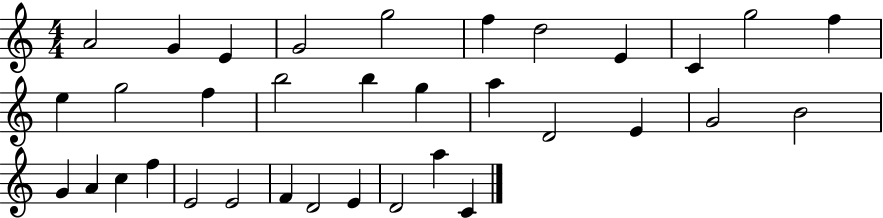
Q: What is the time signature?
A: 4/4